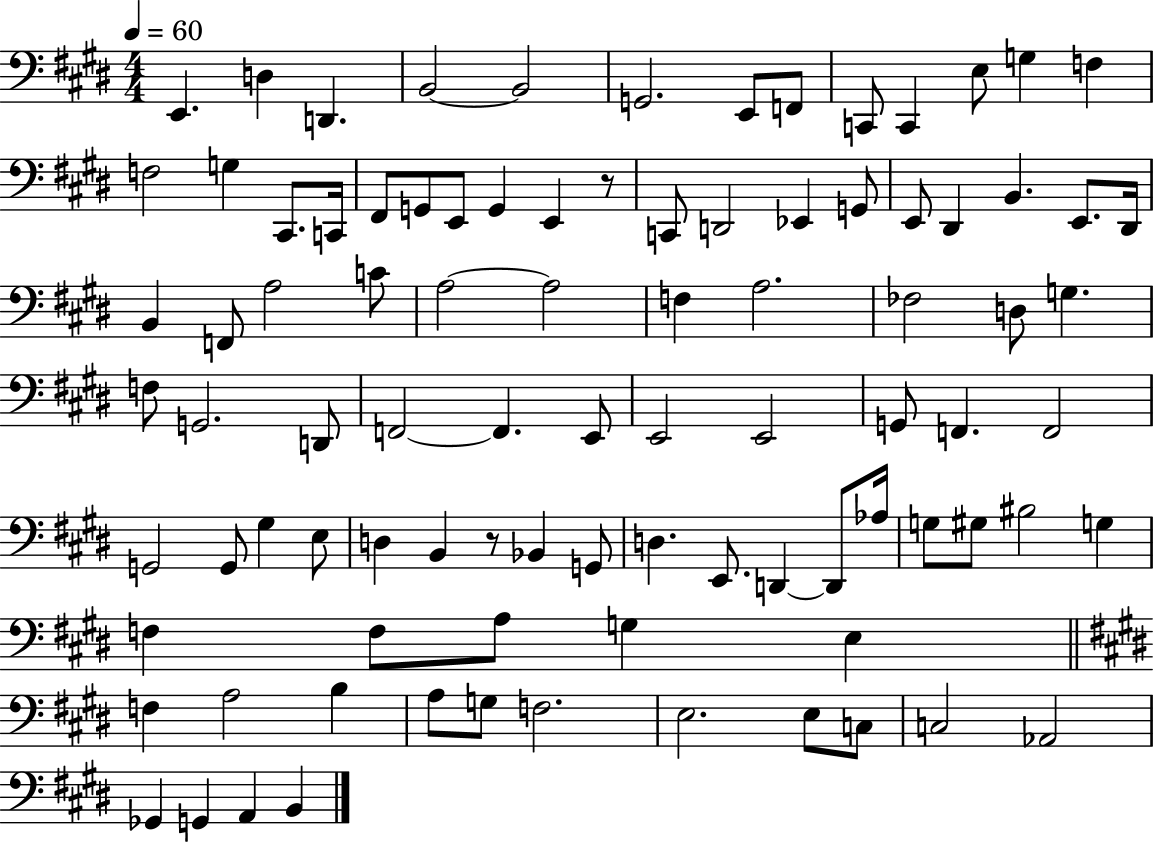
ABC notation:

X:1
T:
M:4/4
L:1/8
Q:1/4=60
K:E clef=bass
E,,3 =D,2 =D,,3 | B,,4- B,,4 | =G,,6 E,, =F,, | =C,, =C,,2 E, =G,2 =F,2 |
=F,4 =G,2 C,,3/2 =C,,/2 | F,, =G,, E,, =G,,2 E,,2 z | =C,, =D,,4 _E,,2 =G,, | E,, D,,2 B,,3 E,,3/2 D,,/2 |
B,,2 =F,, A,4 =C | A,4- A,4 | =F,2 A,6 | _F,4 =D, =G,3 |
=F, =G,,6 =D,, | =F,,4- =F,,3 E,, | E,,4 E,,4 | =G,, =F,,3 =F,,4 |
=G,,4 =G,, ^G,2 E, | =D,2 B,,2 z _B,,2 =G,, | =D,3 E,,3/2 =D,,2- =D,, _A,/2 | =G, ^G, ^B,4 =G,2 |
=F,2 =F, A, =G,2 E,2 ||
K:E clef=bass
=F,2 A,4 B,2 | A, =G, =F,6 | E,6 E, =C, | =C,4 _A,,4 |
_G,,2 =G,,2 A,,2 B,,2 |]